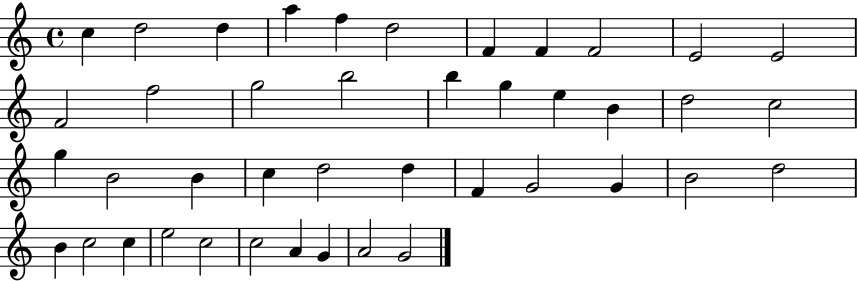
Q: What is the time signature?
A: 4/4